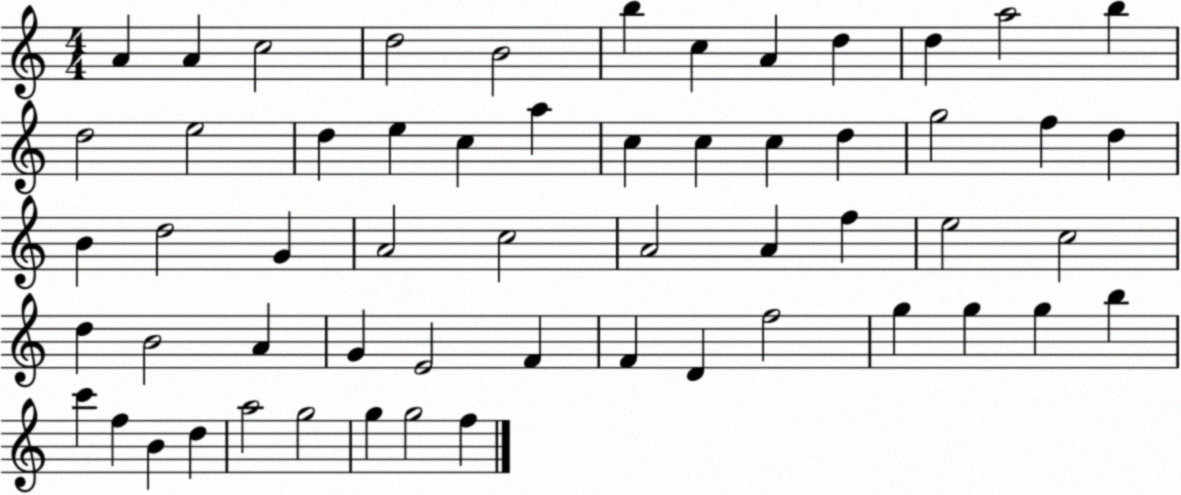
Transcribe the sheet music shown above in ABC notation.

X:1
T:
M:4/4
L:1/8
K:C
A2 A2 c4 | d4 B4 | b2 c2 A2 d2 | d2 a4 b2 |
d4 e4 | d2 e2 c2 a2 | c2 c2 c2 d2 | g4 f2 d2 |
B2 d4 G2 | A4 c4 | A4 A2 f2 | e4 c4 |
d2 B4 A2 | G2 E4 F2 | F2 D2 f4 | g2 g2 g2 b2 |
c'2 f2 B2 d2 | a4 g4 | g2 g4 f2 |]